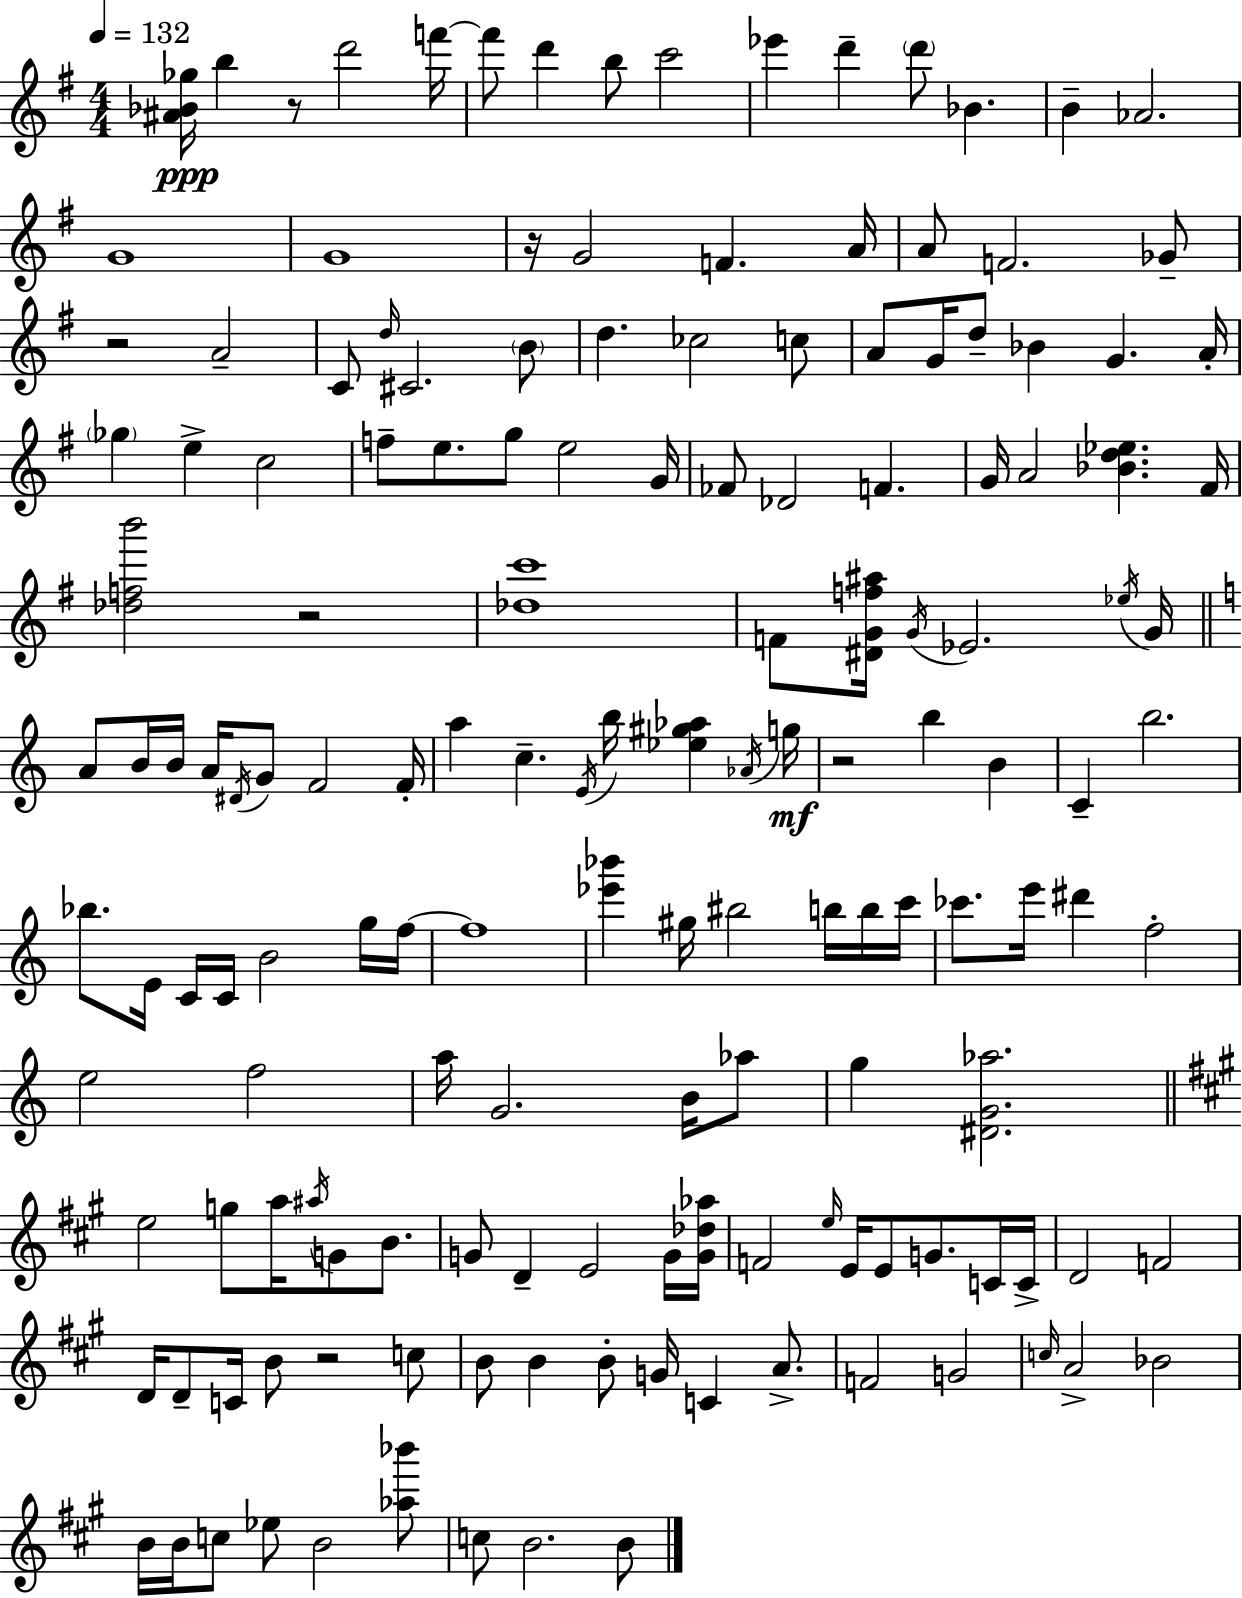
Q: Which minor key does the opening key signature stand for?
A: E minor